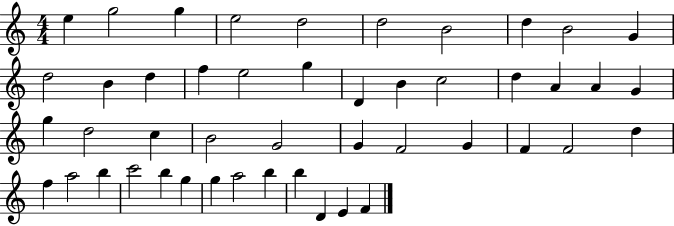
{
  \clef treble
  \numericTimeSignature
  \time 4/4
  \key c \major
  e''4 g''2 g''4 | e''2 d''2 | d''2 b'2 | d''4 b'2 g'4 | \break d''2 b'4 d''4 | f''4 e''2 g''4 | d'4 b'4 c''2 | d''4 a'4 a'4 g'4 | \break g''4 d''2 c''4 | b'2 g'2 | g'4 f'2 g'4 | f'4 f'2 d''4 | \break f''4 a''2 b''4 | c'''2 b''4 g''4 | g''4 a''2 b''4 | b''4 d'4 e'4 f'4 | \break \bar "|."
}